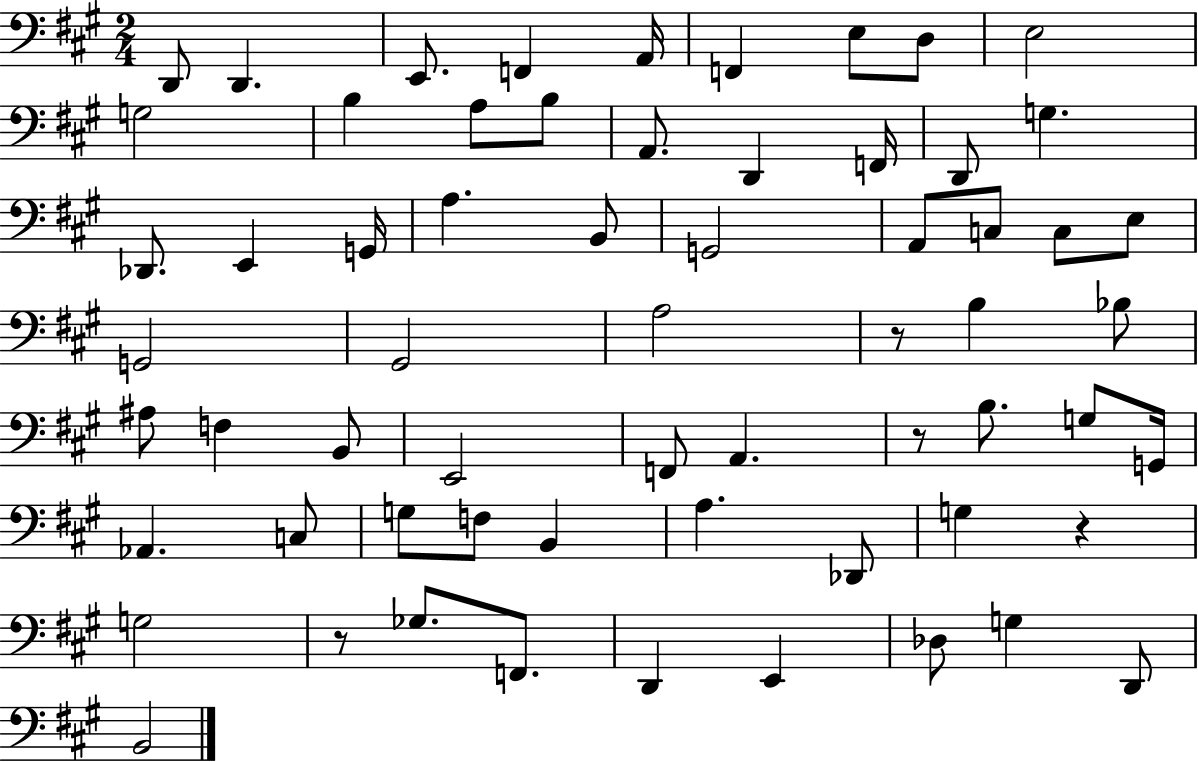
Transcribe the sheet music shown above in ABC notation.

X:1
T:
M:2/4
L:1/8
K:A clef=bass
D,, D,,3 | E,,3/2 =F,,2 A,,/2 | =F,,2 E, D, | E,4 |
=G,4 | B,2 A, B, | A,,3/2 D,,2 =F,,/2 | D,, =G,3 |
_D,,3/2 E,,2 =G,,/2 | A,3 B,, | =G,,4 | A,, =C, =C, E, |
=G,,4 | G,,4 | A,4 | z B,2 _B, |
^A, =F,2 B,, | E,,4 | =F,, A,,3 | z B,3/2 =G, =G,,/2 |
_A,,3 =C, | =G, =F, B,,2 | A,3 _D,, | =G,2 z2 |
=G,4 | z _G,3/2 =F,,3/2 | D,,2 E,,2 | _D, =G,2 =D,, |
B,,4 |]